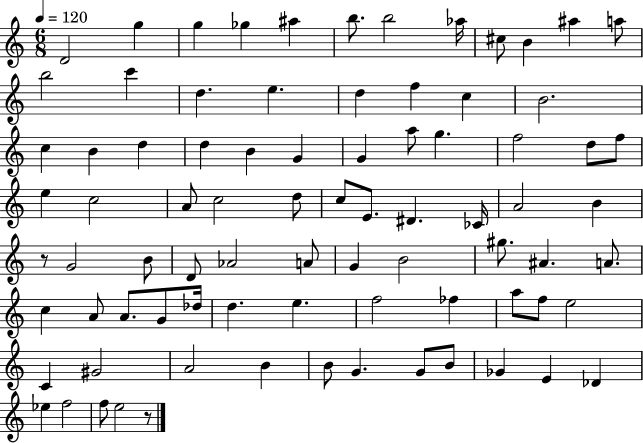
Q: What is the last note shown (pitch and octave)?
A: E5